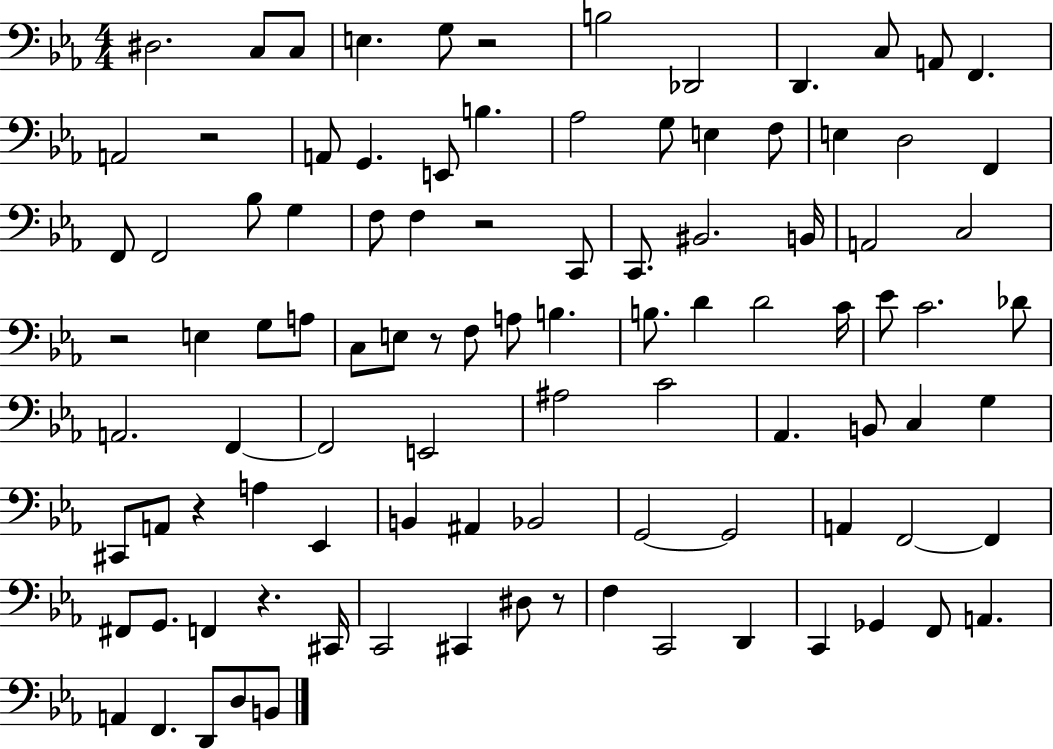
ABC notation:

X:1
T:
M:4/4
L:1/8
K:Eb clef=bass
^D,6 C, C, | =E,3 G, z4 | =B,4 _D,,4 | D,,3 C, =A,, F,,3 |
=A,,4 z4 | =A,, G,,3 =E,, =B,3 | A,4 G, =E,2 F, | =E,2 D,4 F,,2 |
F,, F,,4 B, G,2 | F, F,2 z4 C,, | C,,3/2 ^B,,6 =B,,/2 | =A,,4 C,4 |
z4 =E,2 G, =A, | C, =E, z F, =A, =B,3 | =B,3/2 D2 D4 C/2 | E C6 _D |
=A,,6 F,,2- | F,,4 =E,,4 | ^A,4 C4 | A,,3 =B,, C,2 G,2 |
^C,, =A,, z2 =A,2 E,,2 | =B,,2 ^A,,2 _B,,4 | G,,4- G,,4 | =A,,2 F,,4- F,,2 |
^F,, G,,3/2 =F,,2 z3 ^C,,/2 | C,,4 ^C,,2 ^D, z | F,2 C,,4 D,,2 | C,,2 _G,,2 F,, =A,,3 |
=A,,2 F,,3 D,, D, =B,, |]